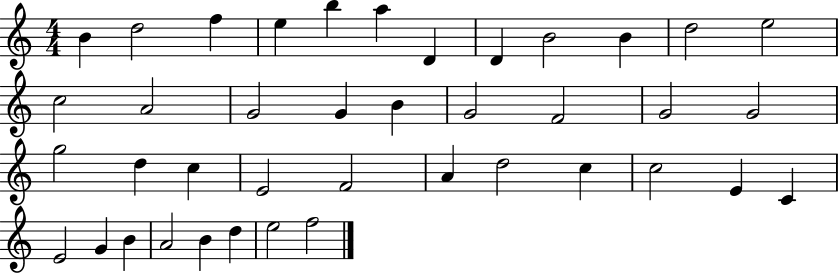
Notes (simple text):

B4/q D5/h F5/q E5/q B5/q A5/q D4/q D4/q B4/h B4/q D5/h E5/h C5/h A4/h G4/h G4/q B4/q G4/h F4/h G4/h G4/h G5/h D5/q C5/q E4/h F4/h A4/q D5/h C5/q C5/h E4/q C4/q E4/h G4/q B4/q A4/h B4/q D5/q E5/h F5/h